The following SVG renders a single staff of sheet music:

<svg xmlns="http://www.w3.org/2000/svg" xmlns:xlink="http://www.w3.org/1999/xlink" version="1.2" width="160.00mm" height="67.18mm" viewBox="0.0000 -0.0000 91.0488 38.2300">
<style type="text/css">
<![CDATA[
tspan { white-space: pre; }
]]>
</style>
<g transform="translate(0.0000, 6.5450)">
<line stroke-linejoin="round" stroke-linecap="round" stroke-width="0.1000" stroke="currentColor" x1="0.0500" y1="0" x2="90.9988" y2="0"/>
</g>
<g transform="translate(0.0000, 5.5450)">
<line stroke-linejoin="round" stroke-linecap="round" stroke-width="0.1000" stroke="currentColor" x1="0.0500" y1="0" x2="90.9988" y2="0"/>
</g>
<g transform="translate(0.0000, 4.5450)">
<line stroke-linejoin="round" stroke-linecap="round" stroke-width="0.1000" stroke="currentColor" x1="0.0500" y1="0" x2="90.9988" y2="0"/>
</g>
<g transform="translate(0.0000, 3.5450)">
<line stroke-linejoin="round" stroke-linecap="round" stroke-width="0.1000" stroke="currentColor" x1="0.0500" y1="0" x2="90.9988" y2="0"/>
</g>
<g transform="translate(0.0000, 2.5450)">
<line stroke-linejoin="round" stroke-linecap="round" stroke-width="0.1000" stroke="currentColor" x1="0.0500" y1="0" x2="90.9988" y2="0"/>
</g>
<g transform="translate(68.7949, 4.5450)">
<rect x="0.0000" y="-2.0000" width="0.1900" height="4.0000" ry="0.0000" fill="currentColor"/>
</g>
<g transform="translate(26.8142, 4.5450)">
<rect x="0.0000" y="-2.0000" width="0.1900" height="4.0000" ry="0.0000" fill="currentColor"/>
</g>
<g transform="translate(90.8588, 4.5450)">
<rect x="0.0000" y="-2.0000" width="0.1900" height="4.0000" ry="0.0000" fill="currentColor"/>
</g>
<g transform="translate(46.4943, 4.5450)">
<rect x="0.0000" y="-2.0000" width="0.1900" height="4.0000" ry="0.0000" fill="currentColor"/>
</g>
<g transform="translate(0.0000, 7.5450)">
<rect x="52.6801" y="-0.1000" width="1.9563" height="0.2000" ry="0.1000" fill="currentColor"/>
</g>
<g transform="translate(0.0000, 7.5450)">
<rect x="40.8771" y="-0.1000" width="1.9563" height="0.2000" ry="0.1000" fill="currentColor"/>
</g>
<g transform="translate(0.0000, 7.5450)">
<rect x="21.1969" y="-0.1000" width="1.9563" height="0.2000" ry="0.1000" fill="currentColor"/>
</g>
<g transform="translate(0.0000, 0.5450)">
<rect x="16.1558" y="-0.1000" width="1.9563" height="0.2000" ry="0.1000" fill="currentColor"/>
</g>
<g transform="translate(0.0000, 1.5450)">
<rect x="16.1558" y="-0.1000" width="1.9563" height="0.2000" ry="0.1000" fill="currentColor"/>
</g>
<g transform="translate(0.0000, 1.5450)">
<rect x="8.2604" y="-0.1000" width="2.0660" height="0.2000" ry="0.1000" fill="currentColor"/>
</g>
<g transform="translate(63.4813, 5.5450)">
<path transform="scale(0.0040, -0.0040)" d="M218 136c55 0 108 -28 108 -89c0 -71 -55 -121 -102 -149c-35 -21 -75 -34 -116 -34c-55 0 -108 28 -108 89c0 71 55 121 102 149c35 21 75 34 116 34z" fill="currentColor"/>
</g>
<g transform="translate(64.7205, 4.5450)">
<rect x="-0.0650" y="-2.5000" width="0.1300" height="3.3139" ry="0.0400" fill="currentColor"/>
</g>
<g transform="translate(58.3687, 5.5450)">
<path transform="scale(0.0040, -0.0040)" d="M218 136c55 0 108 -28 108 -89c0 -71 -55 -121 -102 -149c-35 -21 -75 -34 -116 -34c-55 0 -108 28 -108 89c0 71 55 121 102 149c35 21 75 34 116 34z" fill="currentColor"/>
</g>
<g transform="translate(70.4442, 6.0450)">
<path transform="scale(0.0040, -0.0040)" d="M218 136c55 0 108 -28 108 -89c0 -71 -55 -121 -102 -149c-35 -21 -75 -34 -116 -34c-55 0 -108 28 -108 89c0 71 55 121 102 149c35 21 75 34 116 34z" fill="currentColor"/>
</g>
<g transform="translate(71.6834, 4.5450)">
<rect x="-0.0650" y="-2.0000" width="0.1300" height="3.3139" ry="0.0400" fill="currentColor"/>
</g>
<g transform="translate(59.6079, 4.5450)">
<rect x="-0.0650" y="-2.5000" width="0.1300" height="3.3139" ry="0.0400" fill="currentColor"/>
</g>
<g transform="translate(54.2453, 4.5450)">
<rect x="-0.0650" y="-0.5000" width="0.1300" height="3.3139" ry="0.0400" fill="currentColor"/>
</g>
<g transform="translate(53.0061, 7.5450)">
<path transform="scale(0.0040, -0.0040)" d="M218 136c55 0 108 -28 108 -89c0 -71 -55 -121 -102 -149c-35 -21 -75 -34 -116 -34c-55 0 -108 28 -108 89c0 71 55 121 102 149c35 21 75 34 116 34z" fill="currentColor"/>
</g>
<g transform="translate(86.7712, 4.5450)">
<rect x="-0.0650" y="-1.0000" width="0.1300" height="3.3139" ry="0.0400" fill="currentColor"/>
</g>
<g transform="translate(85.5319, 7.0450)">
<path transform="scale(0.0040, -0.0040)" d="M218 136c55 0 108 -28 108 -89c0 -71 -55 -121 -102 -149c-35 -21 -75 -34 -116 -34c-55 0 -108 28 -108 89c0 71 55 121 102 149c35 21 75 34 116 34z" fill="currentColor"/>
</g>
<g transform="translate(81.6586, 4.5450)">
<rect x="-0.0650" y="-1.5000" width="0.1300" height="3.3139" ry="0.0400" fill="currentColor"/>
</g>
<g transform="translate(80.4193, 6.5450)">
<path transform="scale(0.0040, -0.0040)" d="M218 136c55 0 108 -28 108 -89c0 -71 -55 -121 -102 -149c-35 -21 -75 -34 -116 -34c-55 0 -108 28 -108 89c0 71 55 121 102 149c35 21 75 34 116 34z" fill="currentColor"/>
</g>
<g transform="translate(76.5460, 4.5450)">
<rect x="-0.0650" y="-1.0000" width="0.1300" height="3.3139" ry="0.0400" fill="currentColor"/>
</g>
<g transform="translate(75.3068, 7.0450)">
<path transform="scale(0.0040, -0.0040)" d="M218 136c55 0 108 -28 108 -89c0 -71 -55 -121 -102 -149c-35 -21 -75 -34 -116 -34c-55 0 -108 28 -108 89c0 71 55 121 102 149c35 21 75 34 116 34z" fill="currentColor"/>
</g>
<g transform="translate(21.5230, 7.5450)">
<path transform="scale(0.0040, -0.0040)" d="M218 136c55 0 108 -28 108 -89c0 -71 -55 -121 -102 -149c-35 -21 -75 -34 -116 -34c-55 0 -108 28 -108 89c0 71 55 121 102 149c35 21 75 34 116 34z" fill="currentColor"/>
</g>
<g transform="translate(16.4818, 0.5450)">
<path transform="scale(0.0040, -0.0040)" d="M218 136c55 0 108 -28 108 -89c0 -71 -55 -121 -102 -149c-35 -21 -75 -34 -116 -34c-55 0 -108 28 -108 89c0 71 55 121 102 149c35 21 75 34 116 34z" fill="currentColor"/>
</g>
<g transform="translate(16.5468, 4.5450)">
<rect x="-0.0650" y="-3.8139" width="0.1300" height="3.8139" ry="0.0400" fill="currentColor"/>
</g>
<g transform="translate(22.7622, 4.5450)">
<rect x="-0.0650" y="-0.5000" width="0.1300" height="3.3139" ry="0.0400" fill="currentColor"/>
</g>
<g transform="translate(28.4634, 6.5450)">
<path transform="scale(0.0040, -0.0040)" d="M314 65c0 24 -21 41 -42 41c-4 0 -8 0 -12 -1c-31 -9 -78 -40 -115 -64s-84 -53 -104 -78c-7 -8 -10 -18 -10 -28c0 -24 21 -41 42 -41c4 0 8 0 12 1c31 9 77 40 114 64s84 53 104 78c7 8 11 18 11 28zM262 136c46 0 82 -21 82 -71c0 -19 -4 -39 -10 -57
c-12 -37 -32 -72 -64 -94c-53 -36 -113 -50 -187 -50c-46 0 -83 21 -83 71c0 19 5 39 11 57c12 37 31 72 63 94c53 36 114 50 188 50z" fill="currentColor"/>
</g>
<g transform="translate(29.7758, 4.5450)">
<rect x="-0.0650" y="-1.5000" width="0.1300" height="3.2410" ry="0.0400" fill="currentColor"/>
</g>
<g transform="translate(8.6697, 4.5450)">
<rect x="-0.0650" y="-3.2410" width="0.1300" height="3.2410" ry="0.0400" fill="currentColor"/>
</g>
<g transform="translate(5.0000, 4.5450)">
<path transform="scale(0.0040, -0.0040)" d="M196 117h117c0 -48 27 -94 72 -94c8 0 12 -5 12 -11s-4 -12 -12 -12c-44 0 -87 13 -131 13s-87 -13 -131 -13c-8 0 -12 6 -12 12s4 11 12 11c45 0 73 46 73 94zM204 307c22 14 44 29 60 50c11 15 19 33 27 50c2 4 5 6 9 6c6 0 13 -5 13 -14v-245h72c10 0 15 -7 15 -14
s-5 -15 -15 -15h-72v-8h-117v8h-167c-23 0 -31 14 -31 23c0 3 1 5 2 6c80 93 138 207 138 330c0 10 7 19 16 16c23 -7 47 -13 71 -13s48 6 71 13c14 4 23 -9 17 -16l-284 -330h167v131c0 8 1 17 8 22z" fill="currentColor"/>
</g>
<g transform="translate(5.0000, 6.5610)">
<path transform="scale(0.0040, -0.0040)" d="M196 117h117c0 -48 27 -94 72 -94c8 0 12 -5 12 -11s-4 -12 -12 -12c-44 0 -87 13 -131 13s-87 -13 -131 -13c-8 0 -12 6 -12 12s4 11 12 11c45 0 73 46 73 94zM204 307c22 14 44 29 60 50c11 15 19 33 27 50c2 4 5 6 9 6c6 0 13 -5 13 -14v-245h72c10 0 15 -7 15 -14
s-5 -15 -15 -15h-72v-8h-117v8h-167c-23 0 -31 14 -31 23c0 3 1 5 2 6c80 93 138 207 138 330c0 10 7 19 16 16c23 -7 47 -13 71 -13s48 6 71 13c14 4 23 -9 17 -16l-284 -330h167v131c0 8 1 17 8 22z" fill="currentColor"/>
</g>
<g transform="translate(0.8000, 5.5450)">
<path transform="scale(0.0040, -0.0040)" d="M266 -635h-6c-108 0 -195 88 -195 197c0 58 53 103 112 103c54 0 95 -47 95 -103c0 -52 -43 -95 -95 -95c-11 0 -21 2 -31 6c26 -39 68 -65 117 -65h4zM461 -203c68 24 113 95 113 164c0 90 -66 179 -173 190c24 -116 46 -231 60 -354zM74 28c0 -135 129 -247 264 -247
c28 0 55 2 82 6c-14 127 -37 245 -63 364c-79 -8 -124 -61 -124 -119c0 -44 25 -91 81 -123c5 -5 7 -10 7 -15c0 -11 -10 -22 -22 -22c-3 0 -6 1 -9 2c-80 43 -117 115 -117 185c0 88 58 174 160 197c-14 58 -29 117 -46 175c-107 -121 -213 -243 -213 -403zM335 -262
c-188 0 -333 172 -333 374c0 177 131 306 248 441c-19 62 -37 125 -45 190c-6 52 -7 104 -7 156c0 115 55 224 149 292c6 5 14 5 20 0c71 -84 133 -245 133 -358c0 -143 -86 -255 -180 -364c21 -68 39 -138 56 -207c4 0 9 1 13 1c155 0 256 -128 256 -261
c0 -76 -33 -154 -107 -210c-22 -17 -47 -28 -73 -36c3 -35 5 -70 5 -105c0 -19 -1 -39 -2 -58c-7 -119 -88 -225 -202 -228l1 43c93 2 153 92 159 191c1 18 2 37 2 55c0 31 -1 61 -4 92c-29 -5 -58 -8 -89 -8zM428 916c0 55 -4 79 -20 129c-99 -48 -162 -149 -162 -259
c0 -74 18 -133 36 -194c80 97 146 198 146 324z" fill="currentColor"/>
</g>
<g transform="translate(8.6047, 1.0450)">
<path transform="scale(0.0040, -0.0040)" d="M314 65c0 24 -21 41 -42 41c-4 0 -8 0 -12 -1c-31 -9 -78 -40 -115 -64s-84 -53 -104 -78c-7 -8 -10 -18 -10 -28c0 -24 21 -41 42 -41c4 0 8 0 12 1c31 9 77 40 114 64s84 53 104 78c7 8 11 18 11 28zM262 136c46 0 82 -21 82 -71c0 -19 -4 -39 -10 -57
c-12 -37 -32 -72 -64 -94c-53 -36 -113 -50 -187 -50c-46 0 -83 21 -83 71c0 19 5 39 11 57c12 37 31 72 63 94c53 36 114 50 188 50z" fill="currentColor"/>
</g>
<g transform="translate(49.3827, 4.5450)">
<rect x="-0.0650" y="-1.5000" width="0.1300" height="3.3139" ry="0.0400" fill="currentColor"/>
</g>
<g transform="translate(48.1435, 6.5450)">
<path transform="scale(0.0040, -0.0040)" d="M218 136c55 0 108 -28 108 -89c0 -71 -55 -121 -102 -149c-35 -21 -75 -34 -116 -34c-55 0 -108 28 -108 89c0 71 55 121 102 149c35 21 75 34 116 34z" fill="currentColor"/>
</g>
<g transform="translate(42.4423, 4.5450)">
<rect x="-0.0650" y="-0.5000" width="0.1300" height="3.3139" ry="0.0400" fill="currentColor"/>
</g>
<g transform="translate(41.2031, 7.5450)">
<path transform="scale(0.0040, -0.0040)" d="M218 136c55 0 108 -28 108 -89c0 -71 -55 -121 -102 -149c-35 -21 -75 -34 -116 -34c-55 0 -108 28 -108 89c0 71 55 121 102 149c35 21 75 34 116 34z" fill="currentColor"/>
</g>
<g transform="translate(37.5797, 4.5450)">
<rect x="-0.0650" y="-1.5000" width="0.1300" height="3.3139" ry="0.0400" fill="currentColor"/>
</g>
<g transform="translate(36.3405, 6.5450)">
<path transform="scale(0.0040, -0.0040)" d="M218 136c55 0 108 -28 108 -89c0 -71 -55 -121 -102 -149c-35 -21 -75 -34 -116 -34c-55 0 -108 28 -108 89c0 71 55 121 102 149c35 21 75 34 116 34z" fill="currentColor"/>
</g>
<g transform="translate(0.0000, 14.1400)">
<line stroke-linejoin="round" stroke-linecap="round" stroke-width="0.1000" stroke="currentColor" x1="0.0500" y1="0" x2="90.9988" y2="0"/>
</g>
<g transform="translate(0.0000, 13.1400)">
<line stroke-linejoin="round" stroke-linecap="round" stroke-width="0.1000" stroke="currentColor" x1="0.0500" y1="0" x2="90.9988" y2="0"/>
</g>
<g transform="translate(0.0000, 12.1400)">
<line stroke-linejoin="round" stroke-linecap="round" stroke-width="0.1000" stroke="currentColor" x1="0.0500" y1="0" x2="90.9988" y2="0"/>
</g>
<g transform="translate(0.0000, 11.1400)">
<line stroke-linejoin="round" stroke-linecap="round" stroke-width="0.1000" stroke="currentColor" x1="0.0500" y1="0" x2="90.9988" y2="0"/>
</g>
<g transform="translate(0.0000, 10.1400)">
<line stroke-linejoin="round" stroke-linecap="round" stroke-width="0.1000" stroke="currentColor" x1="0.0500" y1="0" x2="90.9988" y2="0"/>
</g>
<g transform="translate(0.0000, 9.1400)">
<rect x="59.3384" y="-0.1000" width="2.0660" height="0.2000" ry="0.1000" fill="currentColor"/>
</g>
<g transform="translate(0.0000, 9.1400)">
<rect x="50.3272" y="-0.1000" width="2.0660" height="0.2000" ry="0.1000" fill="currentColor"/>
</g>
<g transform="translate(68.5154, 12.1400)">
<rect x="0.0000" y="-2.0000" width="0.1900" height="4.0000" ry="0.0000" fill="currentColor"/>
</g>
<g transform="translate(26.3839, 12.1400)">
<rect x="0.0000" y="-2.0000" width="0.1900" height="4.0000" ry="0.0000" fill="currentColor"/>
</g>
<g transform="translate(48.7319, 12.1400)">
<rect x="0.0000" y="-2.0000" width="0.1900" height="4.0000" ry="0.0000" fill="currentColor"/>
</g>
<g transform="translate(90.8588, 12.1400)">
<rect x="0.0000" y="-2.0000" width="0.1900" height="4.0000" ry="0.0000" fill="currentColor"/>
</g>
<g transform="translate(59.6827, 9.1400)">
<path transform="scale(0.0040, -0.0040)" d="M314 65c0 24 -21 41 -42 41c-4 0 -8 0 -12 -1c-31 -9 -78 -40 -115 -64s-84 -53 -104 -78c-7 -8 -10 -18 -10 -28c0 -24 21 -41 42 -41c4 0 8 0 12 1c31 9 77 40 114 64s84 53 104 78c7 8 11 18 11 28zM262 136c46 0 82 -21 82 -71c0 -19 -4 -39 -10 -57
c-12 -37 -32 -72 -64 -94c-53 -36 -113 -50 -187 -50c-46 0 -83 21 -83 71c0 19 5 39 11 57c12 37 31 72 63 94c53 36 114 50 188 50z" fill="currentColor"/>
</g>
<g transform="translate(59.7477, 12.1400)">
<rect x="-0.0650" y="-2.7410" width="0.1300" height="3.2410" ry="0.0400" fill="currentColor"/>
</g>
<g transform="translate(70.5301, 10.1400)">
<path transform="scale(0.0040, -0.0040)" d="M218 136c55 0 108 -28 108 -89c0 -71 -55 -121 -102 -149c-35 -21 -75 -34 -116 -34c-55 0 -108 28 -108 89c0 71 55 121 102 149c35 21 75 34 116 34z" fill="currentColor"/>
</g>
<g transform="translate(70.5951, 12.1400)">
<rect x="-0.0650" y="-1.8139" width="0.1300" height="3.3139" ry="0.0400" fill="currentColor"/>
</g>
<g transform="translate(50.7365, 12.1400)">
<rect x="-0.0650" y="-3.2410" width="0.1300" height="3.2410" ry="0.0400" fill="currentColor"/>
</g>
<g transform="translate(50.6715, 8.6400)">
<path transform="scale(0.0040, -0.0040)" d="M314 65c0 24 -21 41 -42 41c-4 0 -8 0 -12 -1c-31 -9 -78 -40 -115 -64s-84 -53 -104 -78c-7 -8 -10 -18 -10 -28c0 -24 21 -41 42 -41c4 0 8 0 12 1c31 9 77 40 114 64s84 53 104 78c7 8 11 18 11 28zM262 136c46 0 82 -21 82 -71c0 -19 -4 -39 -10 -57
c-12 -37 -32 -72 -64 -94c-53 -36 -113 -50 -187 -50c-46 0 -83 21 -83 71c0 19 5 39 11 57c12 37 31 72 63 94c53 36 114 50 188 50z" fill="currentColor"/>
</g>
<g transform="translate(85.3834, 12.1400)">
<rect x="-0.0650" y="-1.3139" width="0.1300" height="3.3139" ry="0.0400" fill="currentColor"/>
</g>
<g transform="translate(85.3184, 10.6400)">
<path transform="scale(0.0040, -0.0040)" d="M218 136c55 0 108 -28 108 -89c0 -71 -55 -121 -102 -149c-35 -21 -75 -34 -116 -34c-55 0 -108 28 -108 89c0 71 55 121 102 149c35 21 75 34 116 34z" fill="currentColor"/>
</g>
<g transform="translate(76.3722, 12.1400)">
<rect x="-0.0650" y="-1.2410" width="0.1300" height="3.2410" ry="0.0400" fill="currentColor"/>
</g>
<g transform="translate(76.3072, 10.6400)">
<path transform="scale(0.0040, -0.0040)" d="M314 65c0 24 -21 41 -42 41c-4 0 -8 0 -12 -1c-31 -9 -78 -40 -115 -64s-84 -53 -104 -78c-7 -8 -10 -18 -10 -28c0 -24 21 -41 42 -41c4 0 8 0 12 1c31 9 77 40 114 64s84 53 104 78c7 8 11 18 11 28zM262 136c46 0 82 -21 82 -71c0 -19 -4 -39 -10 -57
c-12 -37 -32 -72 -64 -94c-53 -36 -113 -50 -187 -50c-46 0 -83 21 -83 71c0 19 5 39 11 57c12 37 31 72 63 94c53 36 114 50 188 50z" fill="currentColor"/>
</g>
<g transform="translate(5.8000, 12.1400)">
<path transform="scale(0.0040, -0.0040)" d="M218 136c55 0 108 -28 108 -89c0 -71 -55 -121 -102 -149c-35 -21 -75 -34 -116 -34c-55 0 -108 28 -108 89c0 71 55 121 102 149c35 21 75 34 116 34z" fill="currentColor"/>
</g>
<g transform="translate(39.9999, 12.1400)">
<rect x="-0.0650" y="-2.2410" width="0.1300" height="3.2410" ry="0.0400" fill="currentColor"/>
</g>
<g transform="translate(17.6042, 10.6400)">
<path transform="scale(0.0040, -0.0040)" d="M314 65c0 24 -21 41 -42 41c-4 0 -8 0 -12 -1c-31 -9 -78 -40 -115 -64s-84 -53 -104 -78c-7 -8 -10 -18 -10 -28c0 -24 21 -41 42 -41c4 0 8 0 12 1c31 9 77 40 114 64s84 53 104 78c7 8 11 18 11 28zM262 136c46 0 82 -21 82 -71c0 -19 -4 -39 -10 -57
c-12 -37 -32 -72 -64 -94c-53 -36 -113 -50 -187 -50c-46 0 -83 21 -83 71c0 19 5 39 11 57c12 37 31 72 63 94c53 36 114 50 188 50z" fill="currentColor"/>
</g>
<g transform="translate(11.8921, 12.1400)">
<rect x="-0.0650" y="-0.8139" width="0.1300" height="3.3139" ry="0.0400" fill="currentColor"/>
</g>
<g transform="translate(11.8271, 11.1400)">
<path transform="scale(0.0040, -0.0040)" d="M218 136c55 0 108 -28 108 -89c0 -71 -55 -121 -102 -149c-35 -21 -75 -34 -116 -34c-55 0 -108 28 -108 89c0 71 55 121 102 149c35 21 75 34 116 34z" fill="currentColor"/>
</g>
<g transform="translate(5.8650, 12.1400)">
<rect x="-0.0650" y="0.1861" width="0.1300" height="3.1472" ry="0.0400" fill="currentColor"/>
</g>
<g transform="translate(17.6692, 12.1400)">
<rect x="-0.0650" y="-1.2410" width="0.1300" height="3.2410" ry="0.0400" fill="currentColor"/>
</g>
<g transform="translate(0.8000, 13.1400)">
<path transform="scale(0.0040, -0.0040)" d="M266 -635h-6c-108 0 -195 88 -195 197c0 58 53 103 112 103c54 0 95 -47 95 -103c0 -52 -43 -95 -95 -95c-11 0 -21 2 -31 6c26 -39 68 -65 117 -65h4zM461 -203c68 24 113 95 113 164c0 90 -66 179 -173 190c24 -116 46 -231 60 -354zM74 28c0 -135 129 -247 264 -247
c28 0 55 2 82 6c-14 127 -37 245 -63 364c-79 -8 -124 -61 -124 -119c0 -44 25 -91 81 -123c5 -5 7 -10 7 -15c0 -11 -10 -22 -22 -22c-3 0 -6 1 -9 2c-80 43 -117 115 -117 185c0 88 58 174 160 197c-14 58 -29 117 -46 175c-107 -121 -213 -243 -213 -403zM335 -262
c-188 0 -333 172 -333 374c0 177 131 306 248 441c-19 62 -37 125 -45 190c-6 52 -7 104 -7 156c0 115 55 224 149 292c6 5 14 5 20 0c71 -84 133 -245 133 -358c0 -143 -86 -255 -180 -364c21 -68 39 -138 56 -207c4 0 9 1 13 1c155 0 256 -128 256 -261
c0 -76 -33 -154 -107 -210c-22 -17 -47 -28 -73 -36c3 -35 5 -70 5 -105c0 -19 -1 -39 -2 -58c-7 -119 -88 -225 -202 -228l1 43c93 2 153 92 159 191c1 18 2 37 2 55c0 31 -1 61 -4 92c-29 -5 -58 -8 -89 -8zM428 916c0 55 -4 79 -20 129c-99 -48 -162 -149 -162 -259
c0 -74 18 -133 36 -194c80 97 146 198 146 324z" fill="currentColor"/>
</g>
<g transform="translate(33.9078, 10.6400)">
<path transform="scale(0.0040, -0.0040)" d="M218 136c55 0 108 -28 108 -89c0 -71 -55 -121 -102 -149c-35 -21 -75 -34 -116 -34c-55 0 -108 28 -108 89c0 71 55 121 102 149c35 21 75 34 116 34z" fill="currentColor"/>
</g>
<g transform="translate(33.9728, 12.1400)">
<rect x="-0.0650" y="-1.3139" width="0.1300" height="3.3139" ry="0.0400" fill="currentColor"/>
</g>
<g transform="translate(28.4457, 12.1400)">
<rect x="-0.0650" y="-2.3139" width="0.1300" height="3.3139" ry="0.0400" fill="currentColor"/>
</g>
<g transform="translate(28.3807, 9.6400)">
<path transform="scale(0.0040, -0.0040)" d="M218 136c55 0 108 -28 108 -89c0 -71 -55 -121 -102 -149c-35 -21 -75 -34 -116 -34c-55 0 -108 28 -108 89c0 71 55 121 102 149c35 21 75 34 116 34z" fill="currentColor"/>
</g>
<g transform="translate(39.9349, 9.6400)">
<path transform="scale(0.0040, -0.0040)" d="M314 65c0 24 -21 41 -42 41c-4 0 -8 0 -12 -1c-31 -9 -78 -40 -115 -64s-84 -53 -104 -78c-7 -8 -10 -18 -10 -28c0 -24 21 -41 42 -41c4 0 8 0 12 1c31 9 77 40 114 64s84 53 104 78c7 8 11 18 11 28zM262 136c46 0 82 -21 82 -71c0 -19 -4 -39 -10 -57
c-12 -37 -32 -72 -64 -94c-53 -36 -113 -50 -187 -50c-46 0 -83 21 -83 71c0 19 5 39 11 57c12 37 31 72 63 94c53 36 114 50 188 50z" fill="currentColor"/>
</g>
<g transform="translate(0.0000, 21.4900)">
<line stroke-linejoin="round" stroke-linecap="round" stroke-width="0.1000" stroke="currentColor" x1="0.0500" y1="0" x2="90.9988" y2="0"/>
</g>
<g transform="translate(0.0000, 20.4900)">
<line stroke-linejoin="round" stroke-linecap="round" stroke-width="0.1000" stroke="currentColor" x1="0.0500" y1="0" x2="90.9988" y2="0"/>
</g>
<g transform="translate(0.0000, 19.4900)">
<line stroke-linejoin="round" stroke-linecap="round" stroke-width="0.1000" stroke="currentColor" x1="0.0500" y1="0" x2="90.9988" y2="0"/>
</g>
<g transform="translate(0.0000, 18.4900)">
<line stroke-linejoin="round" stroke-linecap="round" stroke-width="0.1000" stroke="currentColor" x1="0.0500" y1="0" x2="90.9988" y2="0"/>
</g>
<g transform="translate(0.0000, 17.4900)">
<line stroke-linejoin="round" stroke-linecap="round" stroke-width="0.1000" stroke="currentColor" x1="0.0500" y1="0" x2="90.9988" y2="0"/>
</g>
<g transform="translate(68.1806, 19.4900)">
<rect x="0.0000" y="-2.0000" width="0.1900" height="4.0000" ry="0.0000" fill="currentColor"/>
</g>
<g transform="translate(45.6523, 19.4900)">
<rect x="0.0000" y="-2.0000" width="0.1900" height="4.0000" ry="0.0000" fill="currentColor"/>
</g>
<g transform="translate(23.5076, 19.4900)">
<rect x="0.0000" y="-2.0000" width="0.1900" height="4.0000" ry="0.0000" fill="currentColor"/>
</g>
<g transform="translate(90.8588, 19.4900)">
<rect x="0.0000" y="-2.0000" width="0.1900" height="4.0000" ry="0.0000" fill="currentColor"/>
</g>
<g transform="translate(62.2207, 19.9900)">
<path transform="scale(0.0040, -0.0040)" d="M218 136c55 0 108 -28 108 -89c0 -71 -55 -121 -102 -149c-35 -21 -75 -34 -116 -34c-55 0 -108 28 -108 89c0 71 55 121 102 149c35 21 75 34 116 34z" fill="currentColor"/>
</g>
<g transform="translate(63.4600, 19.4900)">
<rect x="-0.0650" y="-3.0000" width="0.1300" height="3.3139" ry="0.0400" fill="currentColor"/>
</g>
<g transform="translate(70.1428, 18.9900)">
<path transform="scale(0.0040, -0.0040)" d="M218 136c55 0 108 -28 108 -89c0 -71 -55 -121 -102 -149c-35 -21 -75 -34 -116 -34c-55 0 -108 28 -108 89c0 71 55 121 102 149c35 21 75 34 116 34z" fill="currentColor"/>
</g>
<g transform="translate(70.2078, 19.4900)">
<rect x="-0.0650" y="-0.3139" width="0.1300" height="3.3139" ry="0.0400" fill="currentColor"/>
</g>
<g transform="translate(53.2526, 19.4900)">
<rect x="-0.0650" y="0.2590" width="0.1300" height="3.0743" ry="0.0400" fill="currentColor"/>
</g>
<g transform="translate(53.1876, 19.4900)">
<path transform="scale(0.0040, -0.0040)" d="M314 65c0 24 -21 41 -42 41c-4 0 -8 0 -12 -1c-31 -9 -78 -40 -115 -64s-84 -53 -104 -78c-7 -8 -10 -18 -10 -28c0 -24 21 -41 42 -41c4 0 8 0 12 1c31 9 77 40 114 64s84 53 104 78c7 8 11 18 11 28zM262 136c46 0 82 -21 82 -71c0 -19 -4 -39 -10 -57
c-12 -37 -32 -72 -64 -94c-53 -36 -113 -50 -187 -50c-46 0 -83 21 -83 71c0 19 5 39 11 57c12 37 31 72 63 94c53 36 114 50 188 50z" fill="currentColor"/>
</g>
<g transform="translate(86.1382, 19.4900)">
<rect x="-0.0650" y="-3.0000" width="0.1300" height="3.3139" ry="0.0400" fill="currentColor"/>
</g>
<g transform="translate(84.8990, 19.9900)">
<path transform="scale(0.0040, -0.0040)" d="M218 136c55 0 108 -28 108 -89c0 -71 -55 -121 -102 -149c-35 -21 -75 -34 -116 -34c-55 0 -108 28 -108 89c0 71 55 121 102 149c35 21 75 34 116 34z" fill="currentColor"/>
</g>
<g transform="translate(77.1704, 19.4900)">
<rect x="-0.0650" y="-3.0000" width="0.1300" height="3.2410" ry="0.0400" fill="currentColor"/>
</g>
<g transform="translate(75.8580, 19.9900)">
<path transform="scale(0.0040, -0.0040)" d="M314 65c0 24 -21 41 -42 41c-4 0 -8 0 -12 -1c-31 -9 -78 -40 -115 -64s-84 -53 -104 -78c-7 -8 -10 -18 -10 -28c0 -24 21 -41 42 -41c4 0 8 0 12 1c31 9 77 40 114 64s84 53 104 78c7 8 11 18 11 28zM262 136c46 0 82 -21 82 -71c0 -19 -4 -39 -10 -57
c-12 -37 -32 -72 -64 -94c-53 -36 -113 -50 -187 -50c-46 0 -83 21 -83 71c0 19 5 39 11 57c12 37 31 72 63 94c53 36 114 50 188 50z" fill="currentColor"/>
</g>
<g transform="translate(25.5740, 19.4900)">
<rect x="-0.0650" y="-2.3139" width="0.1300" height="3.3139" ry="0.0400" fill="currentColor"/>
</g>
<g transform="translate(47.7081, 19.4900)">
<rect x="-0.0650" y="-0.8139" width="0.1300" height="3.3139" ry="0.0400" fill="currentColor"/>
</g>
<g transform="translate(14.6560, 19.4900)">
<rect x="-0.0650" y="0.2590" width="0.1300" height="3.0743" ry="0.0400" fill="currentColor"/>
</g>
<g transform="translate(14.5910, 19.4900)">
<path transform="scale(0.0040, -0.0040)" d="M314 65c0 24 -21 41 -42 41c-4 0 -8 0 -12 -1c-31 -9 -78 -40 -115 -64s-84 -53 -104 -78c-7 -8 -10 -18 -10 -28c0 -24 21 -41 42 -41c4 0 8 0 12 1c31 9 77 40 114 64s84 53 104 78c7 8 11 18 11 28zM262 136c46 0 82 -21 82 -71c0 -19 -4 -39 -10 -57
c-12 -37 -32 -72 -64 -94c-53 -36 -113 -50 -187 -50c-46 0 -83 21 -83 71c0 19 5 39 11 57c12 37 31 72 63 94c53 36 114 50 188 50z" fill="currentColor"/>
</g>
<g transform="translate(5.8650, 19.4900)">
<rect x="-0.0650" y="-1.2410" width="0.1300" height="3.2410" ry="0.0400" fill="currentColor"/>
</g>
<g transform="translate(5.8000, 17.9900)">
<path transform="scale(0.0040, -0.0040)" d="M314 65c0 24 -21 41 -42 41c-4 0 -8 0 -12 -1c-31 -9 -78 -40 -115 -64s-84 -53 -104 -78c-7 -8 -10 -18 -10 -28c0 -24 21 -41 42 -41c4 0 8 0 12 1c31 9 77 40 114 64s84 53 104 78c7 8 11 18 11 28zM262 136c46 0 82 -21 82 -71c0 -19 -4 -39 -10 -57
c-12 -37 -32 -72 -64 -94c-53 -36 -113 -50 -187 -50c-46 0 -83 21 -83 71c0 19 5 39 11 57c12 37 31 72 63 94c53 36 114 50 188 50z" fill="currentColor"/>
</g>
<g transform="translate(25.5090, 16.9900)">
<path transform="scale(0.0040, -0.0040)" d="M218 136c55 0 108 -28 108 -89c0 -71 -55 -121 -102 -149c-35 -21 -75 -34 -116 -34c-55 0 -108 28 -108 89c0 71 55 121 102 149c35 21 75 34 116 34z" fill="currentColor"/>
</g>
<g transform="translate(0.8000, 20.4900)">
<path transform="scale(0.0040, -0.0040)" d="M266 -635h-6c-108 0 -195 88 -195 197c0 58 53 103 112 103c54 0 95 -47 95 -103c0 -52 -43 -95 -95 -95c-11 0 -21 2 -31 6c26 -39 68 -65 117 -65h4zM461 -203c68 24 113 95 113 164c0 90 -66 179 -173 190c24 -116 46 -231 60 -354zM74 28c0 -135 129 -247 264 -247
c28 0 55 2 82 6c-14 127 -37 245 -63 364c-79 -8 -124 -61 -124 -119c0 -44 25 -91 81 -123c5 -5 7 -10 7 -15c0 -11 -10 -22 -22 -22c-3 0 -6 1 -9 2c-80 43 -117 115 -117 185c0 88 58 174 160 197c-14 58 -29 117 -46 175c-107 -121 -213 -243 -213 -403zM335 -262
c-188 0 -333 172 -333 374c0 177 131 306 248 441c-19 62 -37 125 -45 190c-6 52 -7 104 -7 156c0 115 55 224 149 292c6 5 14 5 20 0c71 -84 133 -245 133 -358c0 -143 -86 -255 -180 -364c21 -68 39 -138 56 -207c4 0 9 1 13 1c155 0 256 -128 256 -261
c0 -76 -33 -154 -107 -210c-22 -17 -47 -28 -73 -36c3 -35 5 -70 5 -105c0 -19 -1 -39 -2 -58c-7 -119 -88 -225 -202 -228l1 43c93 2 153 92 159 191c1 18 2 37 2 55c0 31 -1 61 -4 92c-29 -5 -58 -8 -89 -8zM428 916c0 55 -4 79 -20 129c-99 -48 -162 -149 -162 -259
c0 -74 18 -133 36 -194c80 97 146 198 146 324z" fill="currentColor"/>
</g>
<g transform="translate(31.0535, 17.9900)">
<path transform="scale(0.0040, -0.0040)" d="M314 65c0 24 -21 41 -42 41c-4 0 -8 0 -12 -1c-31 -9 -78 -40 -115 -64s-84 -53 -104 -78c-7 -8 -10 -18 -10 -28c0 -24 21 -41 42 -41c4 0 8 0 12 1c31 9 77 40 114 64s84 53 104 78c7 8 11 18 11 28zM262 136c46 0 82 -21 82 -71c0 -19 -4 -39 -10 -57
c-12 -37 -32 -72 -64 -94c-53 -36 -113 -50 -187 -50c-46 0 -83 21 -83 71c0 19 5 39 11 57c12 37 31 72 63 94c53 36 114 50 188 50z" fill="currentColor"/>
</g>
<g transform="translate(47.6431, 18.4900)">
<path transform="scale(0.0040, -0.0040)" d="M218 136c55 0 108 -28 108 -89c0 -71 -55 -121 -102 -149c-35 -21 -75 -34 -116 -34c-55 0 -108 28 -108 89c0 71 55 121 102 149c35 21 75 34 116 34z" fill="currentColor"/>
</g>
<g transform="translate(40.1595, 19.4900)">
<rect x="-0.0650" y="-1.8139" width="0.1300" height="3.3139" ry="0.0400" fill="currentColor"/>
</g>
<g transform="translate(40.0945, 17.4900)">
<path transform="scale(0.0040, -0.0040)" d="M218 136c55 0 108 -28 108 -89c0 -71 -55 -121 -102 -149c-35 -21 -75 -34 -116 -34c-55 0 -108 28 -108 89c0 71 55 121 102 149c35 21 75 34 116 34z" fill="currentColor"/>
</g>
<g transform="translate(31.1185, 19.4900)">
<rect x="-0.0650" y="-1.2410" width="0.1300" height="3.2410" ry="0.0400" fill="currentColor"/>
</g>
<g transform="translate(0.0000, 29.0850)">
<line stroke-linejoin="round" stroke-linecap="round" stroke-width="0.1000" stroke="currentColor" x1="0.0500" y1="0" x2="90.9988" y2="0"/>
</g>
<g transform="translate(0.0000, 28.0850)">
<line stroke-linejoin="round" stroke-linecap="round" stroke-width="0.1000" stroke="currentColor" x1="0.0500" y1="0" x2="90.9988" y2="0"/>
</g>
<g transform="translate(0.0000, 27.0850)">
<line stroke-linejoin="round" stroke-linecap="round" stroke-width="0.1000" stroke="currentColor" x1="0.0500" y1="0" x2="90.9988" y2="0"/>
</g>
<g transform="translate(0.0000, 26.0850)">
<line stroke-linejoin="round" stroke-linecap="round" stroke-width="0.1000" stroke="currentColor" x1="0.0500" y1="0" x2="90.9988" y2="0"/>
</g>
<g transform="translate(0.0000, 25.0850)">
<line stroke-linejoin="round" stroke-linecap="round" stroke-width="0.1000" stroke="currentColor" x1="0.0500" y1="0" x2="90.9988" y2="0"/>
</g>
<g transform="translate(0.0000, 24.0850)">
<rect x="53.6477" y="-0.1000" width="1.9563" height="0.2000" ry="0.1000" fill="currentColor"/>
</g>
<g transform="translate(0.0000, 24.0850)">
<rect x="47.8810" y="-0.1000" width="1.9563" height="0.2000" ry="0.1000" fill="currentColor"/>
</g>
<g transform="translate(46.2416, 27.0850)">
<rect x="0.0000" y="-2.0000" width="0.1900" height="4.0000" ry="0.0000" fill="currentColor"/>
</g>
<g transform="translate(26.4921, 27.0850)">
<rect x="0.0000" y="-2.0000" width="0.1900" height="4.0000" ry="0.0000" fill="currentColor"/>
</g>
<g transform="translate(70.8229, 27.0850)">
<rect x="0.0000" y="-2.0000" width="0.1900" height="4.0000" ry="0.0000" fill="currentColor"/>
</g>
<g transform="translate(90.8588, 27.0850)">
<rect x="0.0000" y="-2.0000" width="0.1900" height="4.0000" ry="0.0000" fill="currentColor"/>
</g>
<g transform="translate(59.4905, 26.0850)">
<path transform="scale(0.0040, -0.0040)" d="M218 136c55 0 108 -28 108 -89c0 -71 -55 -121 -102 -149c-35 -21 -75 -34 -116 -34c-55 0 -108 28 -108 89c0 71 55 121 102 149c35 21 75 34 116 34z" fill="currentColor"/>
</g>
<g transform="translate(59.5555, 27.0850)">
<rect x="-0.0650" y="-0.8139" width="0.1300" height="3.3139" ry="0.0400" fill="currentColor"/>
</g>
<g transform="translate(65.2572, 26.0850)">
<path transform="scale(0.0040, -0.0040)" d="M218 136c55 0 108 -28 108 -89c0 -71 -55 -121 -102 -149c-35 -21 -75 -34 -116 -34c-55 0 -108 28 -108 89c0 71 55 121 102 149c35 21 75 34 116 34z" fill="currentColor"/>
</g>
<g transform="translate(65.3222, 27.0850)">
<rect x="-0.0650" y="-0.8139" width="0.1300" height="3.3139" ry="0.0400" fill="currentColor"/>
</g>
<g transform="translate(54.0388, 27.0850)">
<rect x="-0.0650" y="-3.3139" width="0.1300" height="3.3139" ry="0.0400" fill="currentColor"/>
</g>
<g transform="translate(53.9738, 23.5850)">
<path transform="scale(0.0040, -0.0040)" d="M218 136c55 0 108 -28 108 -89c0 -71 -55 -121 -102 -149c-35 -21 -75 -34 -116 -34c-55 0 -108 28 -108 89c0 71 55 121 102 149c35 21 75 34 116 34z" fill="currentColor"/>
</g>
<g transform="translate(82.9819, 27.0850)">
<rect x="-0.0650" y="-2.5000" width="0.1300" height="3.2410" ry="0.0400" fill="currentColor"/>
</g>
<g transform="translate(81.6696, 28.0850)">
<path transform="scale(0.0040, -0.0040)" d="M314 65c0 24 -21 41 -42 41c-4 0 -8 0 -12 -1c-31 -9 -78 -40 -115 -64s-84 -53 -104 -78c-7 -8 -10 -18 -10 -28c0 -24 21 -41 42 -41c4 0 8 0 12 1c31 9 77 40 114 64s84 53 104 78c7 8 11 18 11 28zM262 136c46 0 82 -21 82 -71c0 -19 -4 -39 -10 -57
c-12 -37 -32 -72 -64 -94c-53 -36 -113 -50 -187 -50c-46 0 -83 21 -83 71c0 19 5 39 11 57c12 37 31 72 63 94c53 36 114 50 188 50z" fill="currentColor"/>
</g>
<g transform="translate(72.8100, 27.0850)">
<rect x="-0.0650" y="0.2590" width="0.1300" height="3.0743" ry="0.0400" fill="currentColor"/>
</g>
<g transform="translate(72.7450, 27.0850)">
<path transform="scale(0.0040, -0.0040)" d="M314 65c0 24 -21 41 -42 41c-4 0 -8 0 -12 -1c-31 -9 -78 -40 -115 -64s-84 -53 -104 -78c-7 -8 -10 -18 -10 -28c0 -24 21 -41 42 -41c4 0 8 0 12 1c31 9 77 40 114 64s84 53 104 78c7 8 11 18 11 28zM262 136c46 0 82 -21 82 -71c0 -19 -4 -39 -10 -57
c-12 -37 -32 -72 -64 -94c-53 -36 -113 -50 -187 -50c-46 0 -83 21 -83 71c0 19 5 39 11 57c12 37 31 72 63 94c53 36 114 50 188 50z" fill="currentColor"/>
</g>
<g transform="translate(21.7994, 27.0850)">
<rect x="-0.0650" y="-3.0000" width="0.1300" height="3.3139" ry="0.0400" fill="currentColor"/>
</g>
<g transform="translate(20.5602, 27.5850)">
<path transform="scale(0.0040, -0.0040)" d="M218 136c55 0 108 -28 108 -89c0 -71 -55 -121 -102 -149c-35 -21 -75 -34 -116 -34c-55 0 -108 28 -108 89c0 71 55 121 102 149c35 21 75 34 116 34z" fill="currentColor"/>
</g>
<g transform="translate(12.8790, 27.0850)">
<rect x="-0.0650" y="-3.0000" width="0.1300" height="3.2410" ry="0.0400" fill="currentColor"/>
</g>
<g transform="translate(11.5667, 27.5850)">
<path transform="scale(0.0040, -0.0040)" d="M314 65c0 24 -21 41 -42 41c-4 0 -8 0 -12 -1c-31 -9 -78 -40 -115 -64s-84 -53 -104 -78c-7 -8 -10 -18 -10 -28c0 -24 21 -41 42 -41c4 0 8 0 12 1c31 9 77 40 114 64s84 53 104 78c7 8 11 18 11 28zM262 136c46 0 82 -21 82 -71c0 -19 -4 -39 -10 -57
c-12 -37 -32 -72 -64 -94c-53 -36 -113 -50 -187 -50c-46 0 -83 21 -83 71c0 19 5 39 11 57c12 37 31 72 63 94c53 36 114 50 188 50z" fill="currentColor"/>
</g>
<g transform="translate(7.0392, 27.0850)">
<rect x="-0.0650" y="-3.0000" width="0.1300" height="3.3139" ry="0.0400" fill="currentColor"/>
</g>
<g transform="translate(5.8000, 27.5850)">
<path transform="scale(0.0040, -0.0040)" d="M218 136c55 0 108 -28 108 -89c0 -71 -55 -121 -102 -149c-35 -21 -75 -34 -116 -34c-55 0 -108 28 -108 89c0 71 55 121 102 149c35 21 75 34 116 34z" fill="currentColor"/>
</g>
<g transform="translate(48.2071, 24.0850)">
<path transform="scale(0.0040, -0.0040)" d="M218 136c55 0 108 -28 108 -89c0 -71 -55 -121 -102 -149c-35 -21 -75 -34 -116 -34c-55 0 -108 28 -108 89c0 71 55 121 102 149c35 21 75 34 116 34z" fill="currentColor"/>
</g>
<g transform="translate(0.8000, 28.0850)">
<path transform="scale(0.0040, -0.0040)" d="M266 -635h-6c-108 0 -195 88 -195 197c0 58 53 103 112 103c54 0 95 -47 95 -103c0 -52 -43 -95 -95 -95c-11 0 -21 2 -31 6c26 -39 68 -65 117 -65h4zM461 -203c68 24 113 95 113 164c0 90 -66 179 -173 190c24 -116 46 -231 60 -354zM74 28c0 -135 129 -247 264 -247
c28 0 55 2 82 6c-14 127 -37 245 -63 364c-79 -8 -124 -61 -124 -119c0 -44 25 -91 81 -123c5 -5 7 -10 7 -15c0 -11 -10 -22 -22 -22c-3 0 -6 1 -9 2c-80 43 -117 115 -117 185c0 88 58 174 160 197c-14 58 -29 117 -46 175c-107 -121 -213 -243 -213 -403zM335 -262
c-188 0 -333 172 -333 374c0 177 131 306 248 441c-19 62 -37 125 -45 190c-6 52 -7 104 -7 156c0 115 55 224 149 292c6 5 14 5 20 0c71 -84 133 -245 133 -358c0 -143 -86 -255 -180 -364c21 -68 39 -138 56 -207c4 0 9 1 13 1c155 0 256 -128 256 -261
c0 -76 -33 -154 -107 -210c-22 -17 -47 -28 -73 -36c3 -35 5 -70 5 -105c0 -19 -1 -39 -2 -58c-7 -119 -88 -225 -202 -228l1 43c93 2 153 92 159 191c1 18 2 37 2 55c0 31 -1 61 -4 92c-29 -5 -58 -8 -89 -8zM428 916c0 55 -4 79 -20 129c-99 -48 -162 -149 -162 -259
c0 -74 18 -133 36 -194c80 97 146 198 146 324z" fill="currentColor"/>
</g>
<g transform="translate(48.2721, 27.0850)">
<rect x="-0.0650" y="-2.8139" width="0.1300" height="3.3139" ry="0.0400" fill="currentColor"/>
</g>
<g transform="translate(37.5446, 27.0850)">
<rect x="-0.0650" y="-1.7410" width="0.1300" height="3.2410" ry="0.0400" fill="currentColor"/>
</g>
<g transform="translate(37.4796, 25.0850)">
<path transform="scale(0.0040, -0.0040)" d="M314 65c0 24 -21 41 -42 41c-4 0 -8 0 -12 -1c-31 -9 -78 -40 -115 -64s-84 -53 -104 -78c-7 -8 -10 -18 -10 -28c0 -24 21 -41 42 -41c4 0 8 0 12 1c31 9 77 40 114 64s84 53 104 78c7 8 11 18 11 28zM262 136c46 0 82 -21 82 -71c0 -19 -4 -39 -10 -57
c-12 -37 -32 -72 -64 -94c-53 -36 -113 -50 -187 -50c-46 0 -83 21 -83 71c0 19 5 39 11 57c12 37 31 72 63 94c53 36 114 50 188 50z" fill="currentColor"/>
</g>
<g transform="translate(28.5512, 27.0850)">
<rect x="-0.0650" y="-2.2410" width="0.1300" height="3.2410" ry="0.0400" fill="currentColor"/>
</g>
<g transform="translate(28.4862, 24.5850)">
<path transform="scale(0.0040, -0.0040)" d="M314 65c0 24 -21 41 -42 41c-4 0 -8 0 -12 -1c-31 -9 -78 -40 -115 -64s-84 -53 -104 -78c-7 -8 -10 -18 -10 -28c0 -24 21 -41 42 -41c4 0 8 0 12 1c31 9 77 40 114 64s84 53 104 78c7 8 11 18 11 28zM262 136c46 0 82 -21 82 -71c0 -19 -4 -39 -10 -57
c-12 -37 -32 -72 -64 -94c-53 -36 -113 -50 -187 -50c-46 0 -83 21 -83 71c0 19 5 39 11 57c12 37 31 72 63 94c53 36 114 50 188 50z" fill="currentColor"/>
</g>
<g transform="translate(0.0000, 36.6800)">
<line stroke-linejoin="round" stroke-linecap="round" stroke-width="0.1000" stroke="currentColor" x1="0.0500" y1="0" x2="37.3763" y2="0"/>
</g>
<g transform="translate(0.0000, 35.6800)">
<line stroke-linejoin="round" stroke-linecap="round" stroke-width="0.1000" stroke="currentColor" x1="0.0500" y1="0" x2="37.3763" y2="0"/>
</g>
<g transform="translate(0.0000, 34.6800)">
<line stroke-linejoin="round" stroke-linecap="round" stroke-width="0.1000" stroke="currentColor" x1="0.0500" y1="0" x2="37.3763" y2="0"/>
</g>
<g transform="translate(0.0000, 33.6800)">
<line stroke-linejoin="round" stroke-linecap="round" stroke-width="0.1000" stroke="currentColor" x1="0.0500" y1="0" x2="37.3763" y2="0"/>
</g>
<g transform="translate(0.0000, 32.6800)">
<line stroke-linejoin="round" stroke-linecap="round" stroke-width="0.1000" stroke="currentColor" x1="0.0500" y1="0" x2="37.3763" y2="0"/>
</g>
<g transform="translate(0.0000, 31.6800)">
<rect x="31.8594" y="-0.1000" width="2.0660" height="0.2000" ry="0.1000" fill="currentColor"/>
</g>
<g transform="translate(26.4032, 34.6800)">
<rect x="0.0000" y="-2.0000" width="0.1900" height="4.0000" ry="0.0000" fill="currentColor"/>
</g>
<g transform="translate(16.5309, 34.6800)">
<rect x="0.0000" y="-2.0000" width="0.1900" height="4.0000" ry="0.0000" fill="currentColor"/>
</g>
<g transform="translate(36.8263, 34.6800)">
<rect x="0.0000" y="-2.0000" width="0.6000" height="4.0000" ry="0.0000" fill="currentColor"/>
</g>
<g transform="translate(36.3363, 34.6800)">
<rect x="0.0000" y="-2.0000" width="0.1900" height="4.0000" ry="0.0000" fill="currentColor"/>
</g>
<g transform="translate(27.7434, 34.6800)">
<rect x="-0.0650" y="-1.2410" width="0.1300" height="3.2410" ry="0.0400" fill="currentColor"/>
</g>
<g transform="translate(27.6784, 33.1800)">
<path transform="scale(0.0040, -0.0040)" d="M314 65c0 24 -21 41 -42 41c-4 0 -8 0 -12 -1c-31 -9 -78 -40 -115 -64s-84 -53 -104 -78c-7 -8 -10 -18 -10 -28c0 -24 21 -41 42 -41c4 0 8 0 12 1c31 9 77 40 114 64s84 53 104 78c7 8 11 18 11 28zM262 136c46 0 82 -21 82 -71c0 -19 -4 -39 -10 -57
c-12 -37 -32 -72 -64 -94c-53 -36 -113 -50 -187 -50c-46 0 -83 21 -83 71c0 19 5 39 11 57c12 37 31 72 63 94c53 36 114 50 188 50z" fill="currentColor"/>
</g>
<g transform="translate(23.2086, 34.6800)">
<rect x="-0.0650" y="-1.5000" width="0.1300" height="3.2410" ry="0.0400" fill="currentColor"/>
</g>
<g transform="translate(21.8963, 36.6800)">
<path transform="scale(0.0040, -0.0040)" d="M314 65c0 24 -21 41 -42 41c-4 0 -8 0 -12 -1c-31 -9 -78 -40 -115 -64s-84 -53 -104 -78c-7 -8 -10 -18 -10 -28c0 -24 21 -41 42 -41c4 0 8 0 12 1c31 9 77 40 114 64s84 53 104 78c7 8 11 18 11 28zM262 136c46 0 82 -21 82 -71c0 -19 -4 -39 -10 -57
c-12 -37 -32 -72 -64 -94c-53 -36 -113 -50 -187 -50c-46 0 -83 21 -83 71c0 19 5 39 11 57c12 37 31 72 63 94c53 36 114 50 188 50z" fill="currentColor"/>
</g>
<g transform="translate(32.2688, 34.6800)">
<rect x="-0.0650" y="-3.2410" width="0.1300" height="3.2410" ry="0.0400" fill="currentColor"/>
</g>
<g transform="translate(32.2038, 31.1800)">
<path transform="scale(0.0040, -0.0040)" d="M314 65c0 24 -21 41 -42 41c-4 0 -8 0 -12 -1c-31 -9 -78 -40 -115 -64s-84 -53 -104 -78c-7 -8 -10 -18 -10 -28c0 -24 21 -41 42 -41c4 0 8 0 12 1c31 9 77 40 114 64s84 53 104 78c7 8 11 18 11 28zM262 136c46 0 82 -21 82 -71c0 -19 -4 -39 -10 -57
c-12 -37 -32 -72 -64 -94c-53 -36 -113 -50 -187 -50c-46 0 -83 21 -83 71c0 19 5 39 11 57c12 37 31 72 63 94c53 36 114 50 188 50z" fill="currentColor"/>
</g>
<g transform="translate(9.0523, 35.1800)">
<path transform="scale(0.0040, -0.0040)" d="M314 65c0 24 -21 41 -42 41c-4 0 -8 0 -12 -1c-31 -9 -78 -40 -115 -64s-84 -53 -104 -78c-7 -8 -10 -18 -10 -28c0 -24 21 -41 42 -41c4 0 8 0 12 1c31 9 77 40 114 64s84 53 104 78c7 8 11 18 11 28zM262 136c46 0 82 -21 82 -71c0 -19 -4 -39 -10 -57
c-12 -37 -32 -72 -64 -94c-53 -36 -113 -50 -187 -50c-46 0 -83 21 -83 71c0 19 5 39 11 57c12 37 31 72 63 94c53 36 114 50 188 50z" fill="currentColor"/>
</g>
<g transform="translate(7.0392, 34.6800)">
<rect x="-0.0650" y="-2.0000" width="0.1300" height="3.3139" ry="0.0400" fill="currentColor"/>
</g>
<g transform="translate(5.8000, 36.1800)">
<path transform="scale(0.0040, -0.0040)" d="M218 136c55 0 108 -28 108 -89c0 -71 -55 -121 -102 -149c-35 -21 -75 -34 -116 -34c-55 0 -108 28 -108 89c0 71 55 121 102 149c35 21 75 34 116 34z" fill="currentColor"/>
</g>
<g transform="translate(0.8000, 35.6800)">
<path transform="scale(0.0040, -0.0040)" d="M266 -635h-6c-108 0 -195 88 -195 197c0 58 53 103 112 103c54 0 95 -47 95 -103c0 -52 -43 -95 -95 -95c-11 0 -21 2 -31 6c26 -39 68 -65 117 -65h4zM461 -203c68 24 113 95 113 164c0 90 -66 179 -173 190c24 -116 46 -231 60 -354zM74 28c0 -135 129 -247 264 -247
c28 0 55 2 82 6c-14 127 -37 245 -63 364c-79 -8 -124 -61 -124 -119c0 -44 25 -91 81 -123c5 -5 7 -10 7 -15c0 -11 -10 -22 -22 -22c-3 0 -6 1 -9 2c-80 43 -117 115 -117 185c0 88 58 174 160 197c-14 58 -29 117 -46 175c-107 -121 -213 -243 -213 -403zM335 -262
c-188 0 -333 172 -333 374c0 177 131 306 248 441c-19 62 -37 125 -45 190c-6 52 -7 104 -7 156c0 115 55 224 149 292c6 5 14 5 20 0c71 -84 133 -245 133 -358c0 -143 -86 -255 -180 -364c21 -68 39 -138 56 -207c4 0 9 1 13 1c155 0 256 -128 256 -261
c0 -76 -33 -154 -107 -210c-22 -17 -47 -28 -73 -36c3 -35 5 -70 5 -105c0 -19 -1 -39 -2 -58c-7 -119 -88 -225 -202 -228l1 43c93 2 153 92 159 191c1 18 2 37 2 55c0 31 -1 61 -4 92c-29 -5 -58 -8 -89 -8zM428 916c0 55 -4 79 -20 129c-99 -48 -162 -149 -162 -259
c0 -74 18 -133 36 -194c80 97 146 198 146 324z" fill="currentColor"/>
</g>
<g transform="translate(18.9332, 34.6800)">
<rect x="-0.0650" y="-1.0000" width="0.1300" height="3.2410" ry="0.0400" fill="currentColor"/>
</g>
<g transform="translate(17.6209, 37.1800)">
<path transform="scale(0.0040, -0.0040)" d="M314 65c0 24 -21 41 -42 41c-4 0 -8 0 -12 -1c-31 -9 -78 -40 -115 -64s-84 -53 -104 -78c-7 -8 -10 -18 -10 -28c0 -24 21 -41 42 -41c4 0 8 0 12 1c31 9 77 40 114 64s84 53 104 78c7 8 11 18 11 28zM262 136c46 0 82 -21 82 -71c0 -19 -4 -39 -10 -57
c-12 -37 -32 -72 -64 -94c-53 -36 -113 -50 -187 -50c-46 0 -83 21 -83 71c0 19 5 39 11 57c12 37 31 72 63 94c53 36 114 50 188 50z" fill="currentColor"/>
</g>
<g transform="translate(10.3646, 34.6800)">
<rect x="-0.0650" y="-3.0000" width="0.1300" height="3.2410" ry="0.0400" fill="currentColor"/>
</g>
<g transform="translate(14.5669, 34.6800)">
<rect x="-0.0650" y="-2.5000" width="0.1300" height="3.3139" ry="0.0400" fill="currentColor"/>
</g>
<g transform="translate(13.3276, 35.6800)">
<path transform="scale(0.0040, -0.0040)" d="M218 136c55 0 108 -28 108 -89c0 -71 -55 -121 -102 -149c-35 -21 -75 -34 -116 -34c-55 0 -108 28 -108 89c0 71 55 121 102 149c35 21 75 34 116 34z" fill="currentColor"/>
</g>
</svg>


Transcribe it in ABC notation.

X:1
T:
M:4/4
L:1/8
K:C
b4 c'2 C2 | E4 E2 C2 | E2 C2 G2 G2 | F2 D2 E2 D2 |
B2 d2 e4 | g2 e2 g4 | b4 a4 | f2 e4 e2 |
e4 B4 | g2 e4 f2 | d2 B4 A2 | c2 A4 A2 |
A2 A4 A2 | g4 f4 | a2 b2 d2 d2 | B4 G4 |
F2 A4 G2 | D4 E4 | e4 b4 |]